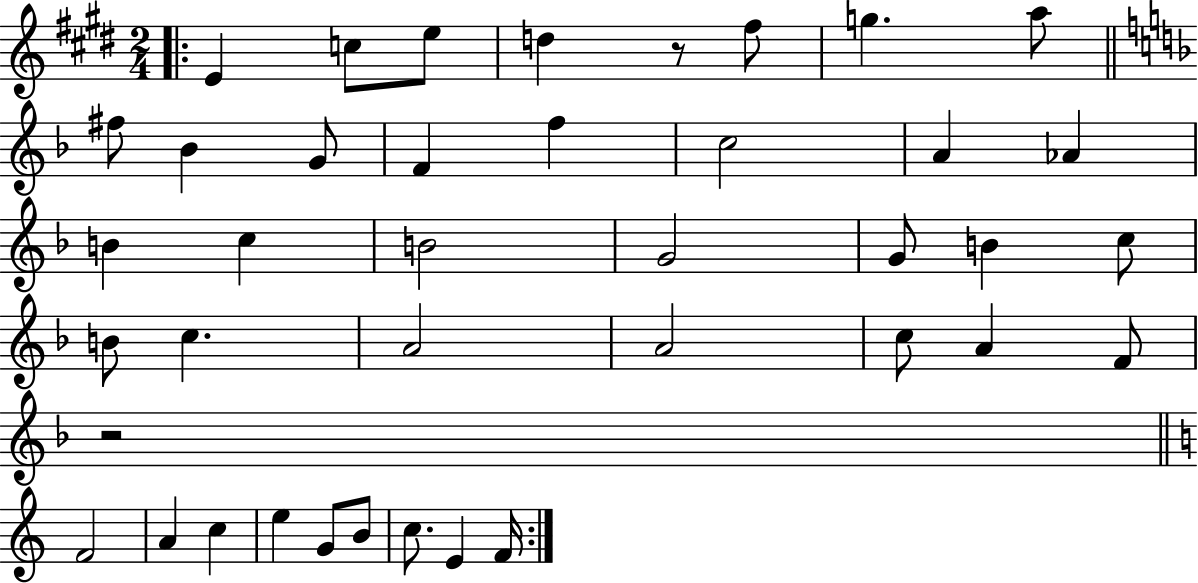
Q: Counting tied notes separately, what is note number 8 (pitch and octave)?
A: F#5